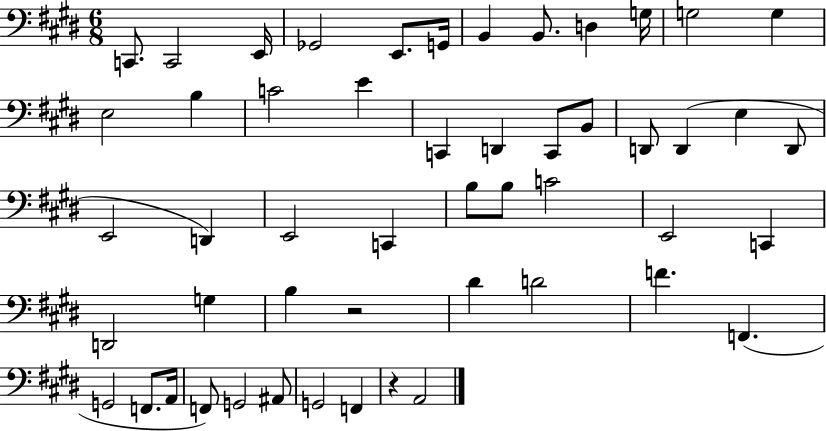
{
  \clef bass
  \numericTimeSignature
  \time 6/8
  \key e \major
  c,8. c,2 e,16 | ges,2 e,8. g,16 | b,4 b,8. d4 g16 | g2 g4 | \break e2 b4 | c'2 e'4 | c,4 d,4 c,8 b,8 | d,8 d,4( e4 d,8 | \break e,2 d,4) | e,2 c,4 | b8 b8 c'2 | e,2 c,4 | \break d,2 g4 | b4 r2 | dis'4 d'2 | f'4. f,4.( | \break g,2 f,8. a,16 | f,8) g,2 ais,8 | g,2 f,4 | r4 a,2 | \break \bar "|."
}